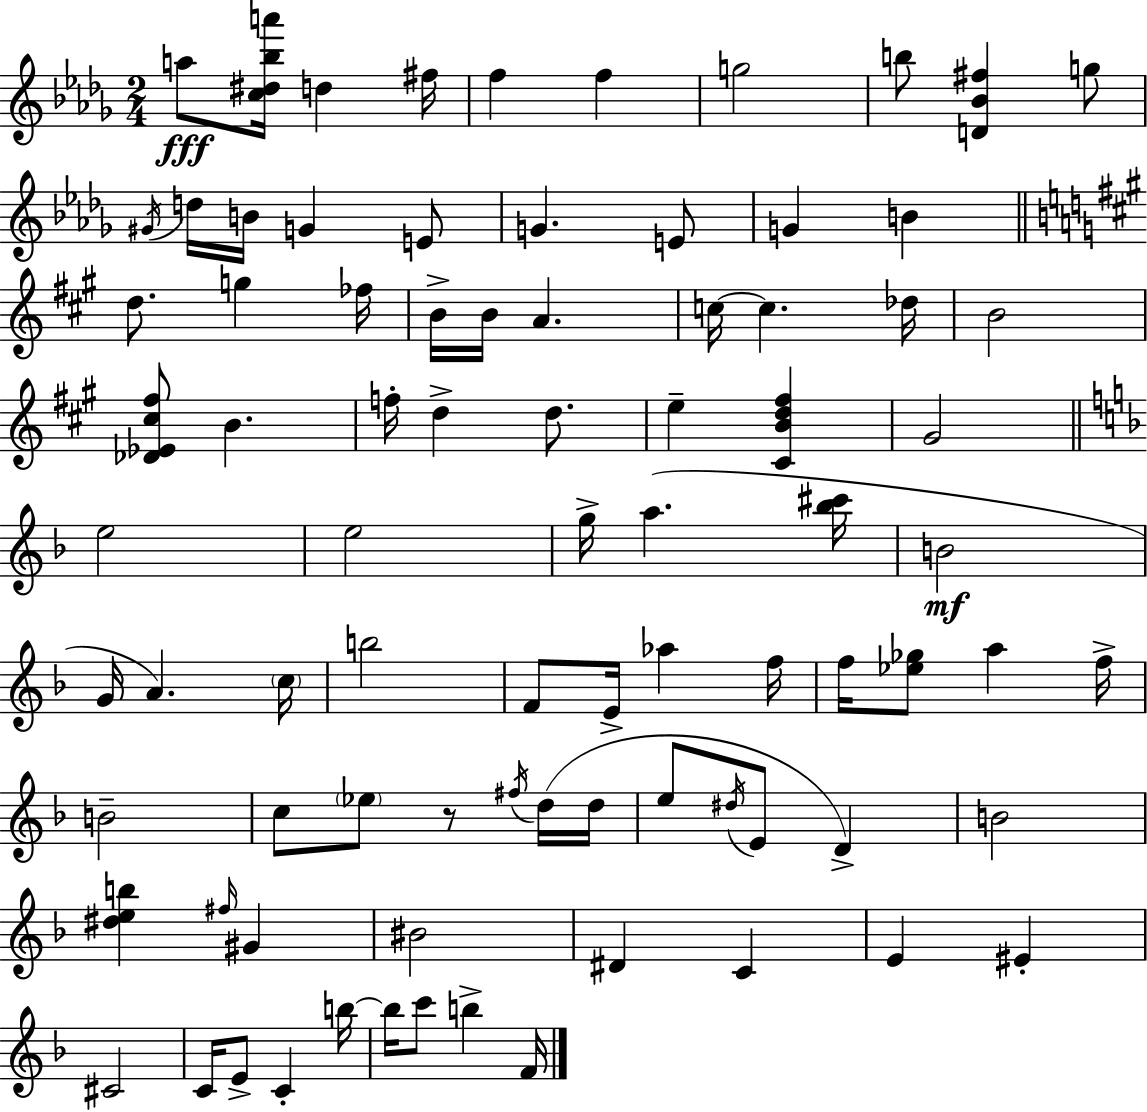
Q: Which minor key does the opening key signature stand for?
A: Bb minor